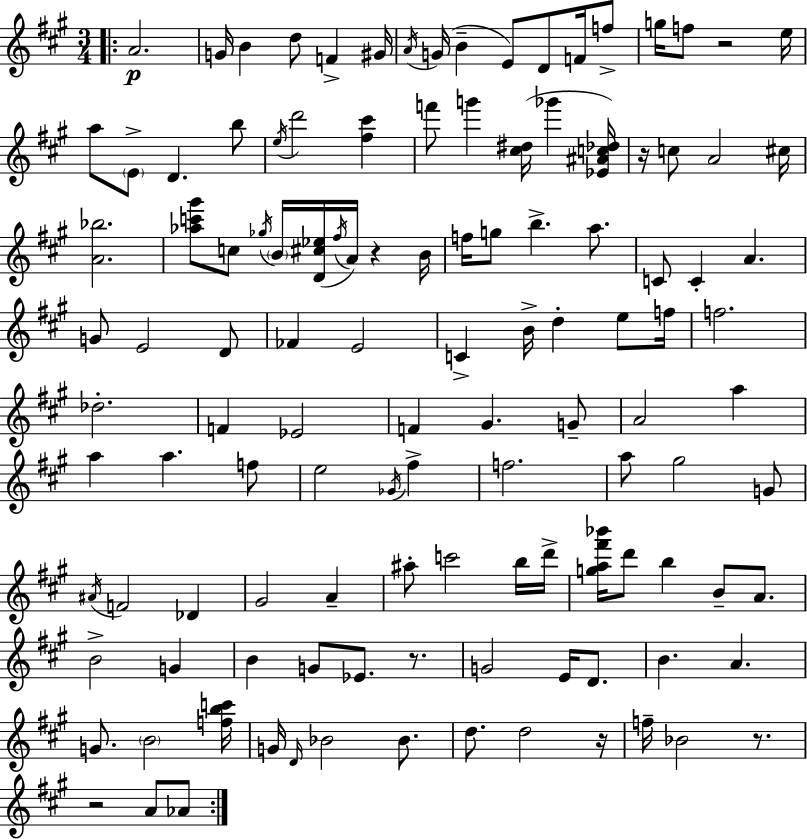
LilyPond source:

{
  \clef treble
  \numericTimeSignature
  \time 3/4
  \key a \major
  \repeat volta 2 { \bar ".|:" a'2.\p | g'16 b'4 d''8 f'4-> gis'16 | \acciaccatura { a'16 }( g'16 b'4-- e'8) d'8 f'16 f''8-> | g''16 f''8 r2 e''16 | \break a''8 \parenthesize e'8-> d'4. b''8 | \acciaccatura { e''16 } d'''2 <fis'' cis'''>4 | f'''8 g'''4 <cis'' dis''>16( ges'''4 <ees' ais' c'' des''>16) | r16 c''8 a'2 cis''16 | \break <a' bes''>2. | <aes'' c''' gis'''>8 c''8 \acciaccatura { ges''16 } \parenthesize b'16 <d' cis'' ees''>16( \acciaccatura { fis''16 } a'16) r4 b'16 | f''16 g''8 b''4.-> a''8. | c'8 c'4-. a'4. | \break g'8 e'2 d'8 | fes'4 e'2 | c'4-> b'16-> d''4-. e''8 f''16 | f''2. | \break des''2.-. | f'4 ees'2 | f'4 gis'4. g'8-- | a'2 a''4 | \break a''4 a''4. f''8 | e''2 \acciaccatura { ges'16 } fis''4-> | f''2. | a''8 gis''2 g'8 | \break \acciaccatura { ais'16 } f'2 des'4 | gis'2 a'4-- | ais''8-. c'''2 b''16 d'''16-> | <g'' a'' fis''' bes'''>16 d'''8 b''4 b'8-- a'8. | \break b'2-> g'4 | b'4 g'8 ees'8. r8. | g'2 e'16 d'8. | b'4. a'4. | \break g'8. \parenthesize b'2 <f'' b'' c'''>16 | g'16 \grace { d'16 } bes'2 bes'8. | d''8. d''2 r16 | f''16-- bes'2 r8. | \break r2 a'8 aes'8 | }
}